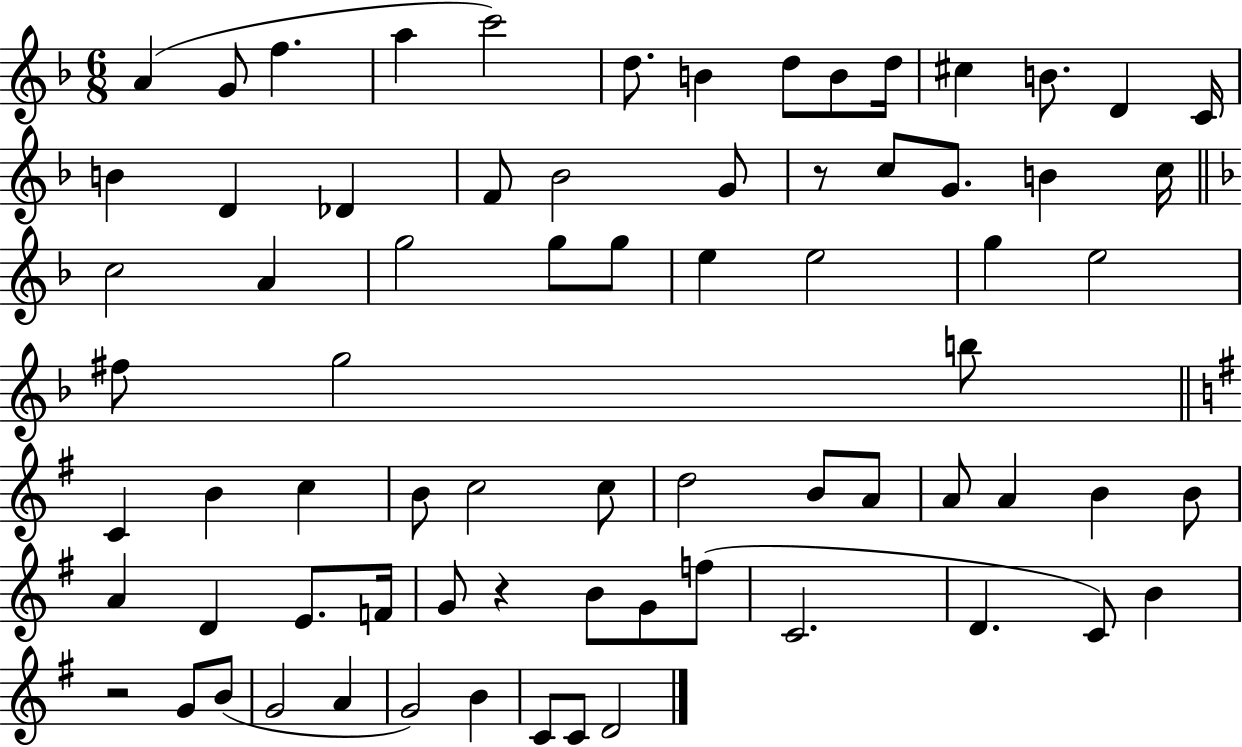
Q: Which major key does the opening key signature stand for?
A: F major